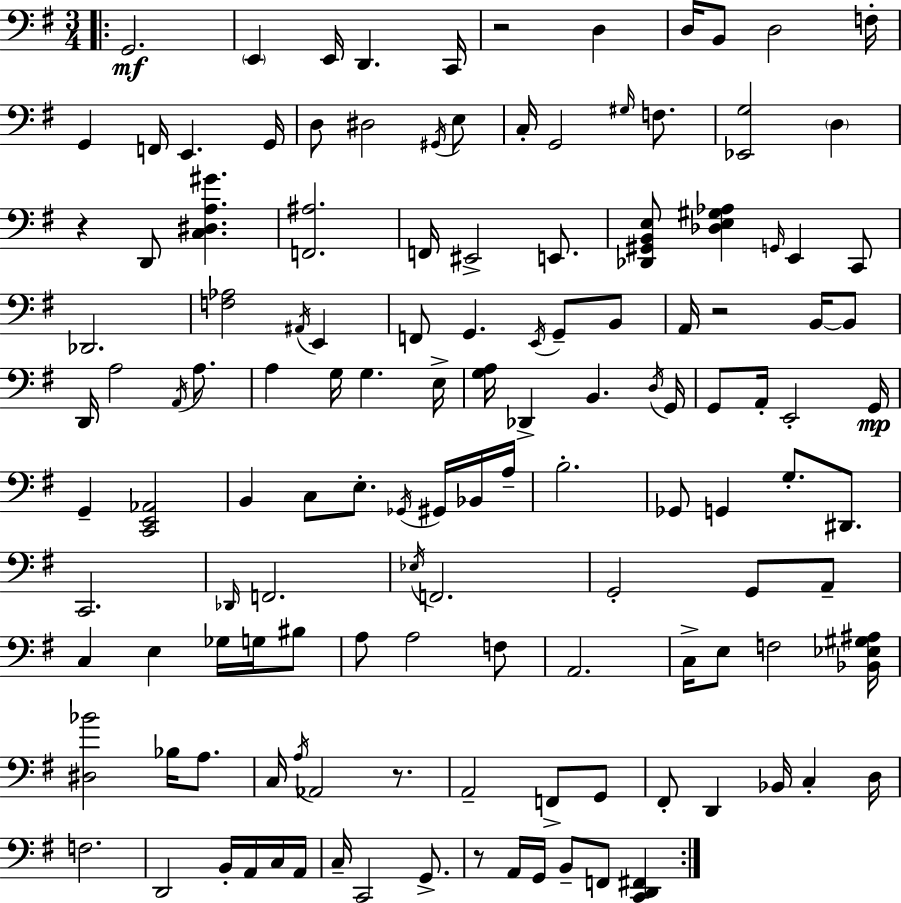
{
  \clef bass
  \numericTimeSignature
  \time 3/4
  \key e \minor
  \repeat volta 2 { \bar ".|:" g,2.\mf | \parenthesize e,4 e,16 d,4. c,16 | r2 d4 | d16 b,8 d2 f16-. | \break g,4 f,16 e,4. g,16 | d8 dis2 \acciaccatura { gis,16 } e8 | c16-. g,2 \grace { gis16 } f8. | <ees, g>2 \parenthesize d4 | \break r4 d,8 <c dis a gis'>4. | <f, ais>2. | f,16 eis,2-> e,8. | <des, gis, b, e>8 <des e gis aes>4 \grace { g,16 } e,4 c,8 | \break des,2. | <f aes>2 \acciaccatura { ais,16 } e,4 | f,8 g,4. \acciaccatura { e,16 } g,8-- b,8 | a,16 r2 b,16~ b,8 | \break d,16 a2 \acciaccatura { a,16 } a8. | a4 g16 g4. e16-> | <g a>16 des,4-> b,4. \acciaccatura { d16 } g,16 | g,8 a,16-. e,2-. g,16\mp | \break g,4-- <c, e, aes,>2 | b,4 c8 e8.-. \acciaccatura { ges,16 } gis,16 bes,16 a16-- | b2.-. | ges,8 g,4 g8.-. dis,8. | \break c,2. | \grace { des,16 } f,2. | \acciaccatura { ees16 } f,2. | g,2-. g,8 a,8-- | \break c4 e4 ges16 g16 bis8 | a8 a2 f8 | a,2. | c16-> e8 f2 <bes, ees gis ais>16 | \break <dis bes'>2 bes16 a8. | c16 \acciaccatura { a16 } aes,2 r8. | a,2-- f,8-> g,8 | fis,8-. d,4 bes,16 c4-. d16 | \break f2. | d,2 b,16-. a,16 c16 a,16 | c16-- c,2 g,8.-> | r8 a,16 g,16 b,8-- f,8 <c, d, fis,>4 | \break }
}